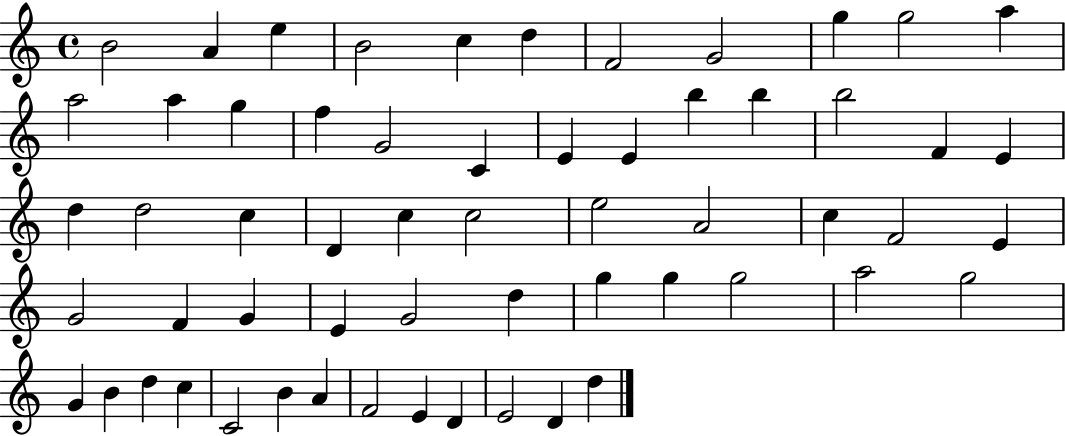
B4/h A4/q E5/q B4/h C5/q D5/q F4/h G4/h G5/q G5/h A5/q A5/h A5/q G5/q F5/q G4/h C4/q E4/q E4/q B5/q B5/q B5/h F4/q E4/q D5/q D5/h C5/q D4/q C5/q C5/h E5/h A4/h C5/q F4/h E4/q G4/h F4/q G4/q E4/q G4/h D5/q G5/q G5/q G5/h A5/h G5/h G4/q B4/q D5/q C5/q C4/h B4/q A4/q F4/h E4/q D4/q E4/h D4/q D5/q